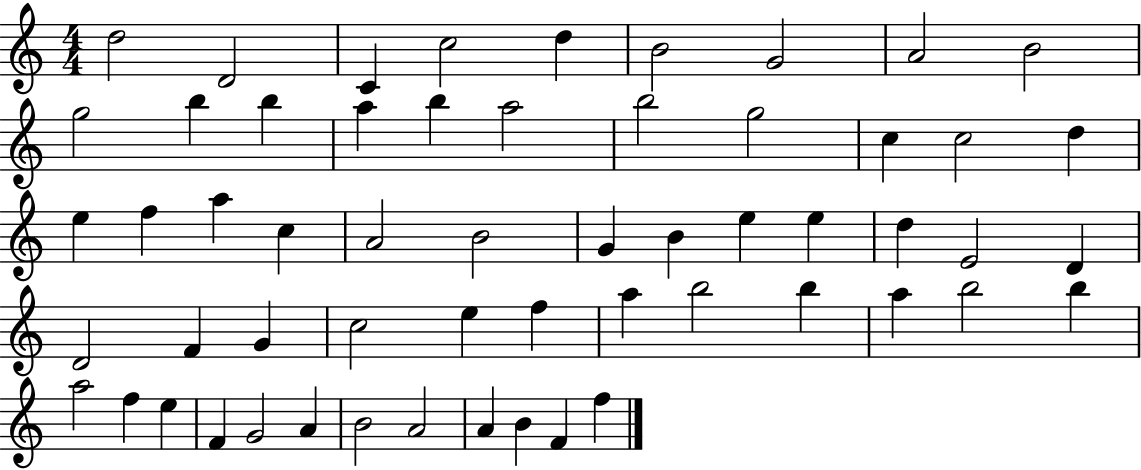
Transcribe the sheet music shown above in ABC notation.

X:1
T:
M:4/4
L:1/8
K:C
d4 D4 | C2 c4 d2 | B4 G4 | A4 B4 |
g4 b2 b2 | a2 b2 a4 | b4 g4 | c2 c4 d2 |
e2 f2 a2 c2 | A4 B4 | G2 B2 e2 e2 | d2 E4 D2 |
D4 F2 G2 | c4 e2 f2 | a2 b4 b2 | a2 b4 b2 |
a4 f2 e2 | F2 G4 A2 | B4 A4 | A2 B2 F2 f2 |]